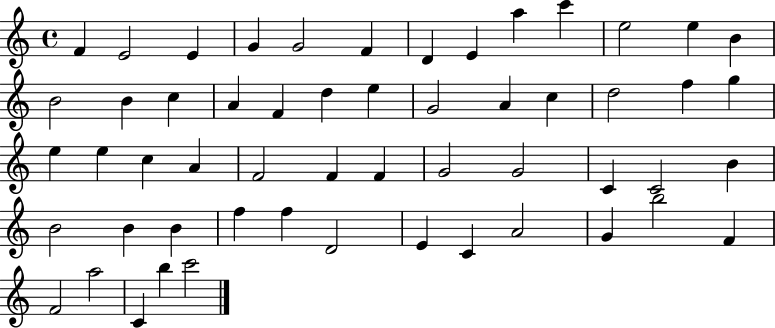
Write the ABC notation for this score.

X:1
T:
M:C
L:1/8
K:C
F2 E4 E2 | G2 G4 F2 | D2 E2 a2 c'2 | e4 e2 B2 |
B4 B2 c2 | A2 F2 d2 e2 | G4 A2 c2 | d4 f2 g2 |
e2 e2 c2 A2 | F4 F2 F2 | G4 G4 | C2 C4 B2 |
B4 B2 B2 | f2 f2 D4 | E2 C2 A4 | G2 b4 F2 |
F4 a4 | C2 b2 c'4 |]